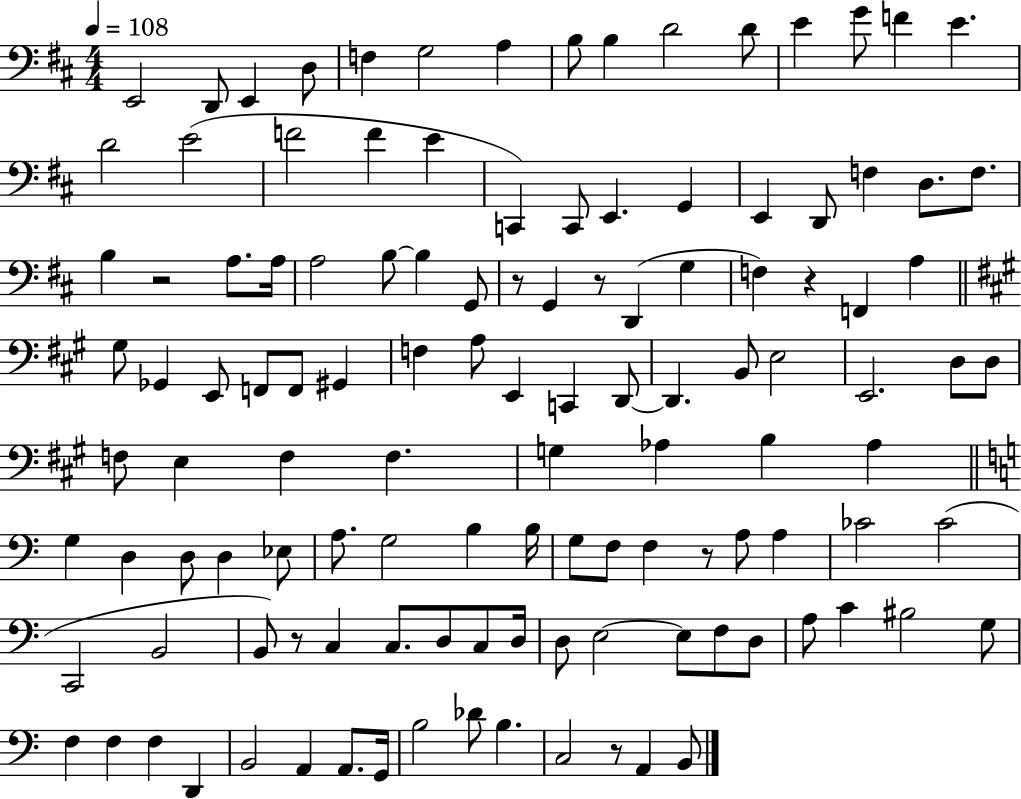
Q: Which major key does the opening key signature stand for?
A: D major